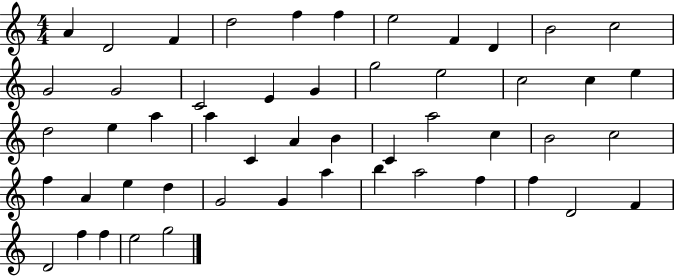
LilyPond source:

{
  \clef treble
  \numericTimeSignature
  \time 4/4
  \key c \major
  a'4 d'2 f'4 | d''2 f''4 f''4 | e''2 f'4 d'4 | b'2 c''2 | \break g'2 g'2 | c'2 e'4 g'4 | g''2 e''2 | c''2 c''4 e''4 | \break d''2 e''4 a''4 | a''4 c'4 a'4 b'4 | c'4 a''2 c''4 | b'2 c''2 | \break f''4 a'4 e''4 d''4 | g'2 g'4 a''4 | b''4 a''2 f''4 | f''4 d'2 f'4 | \break d'2 f''4 f''4 | e''2 g''2 | \bar "|."
}